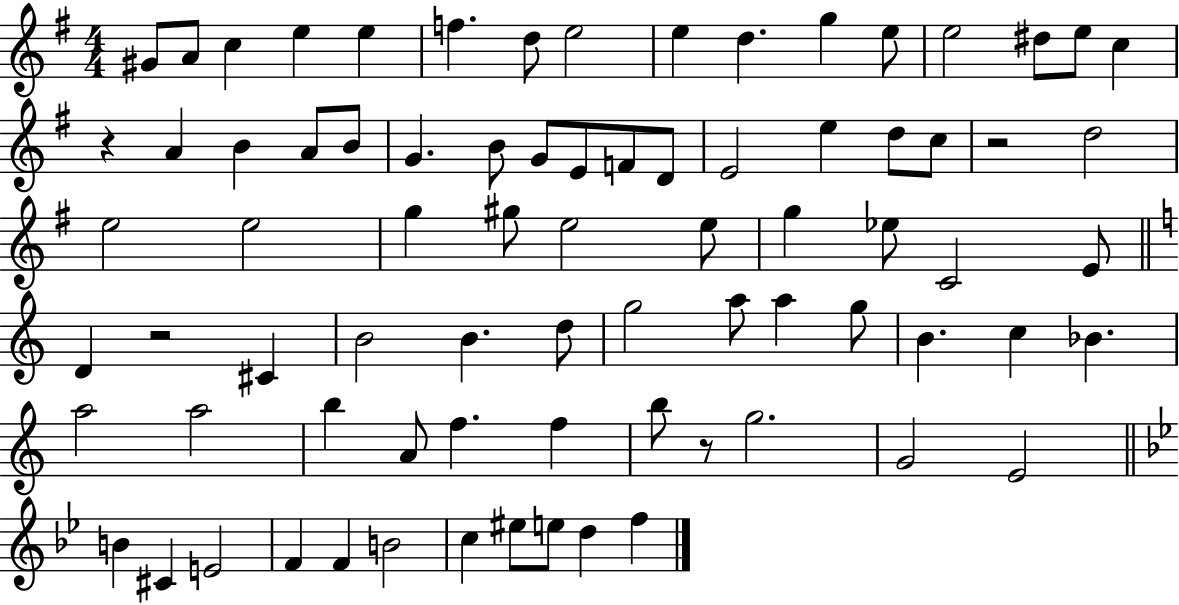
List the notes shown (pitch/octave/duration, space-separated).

G#4/e A4/e C5/q E5/q E5/q F5/q. D5/e E5/h E5/q D5/q. G5/q E5/e E5/h D#5/e E5/e C5/q R/q A4/q B4/q A4/e B4/e G4/q. B4/e G4/e E4/e F4/e D4/e E4/h E5/q D5/e C5/e R/h D5/h E5/h E5/h G5/q G#5/e E5/h E5/e G5/q Eb5/e C4/h E4/e D4/q R/h C#4/q B4/h B4/q. D5/e G5/h A5/e A5/q G5/e B4/q. C5/q Bb4/q. A5/h A5/h B5/q A4/e F5/q. F5/q B5/e R/e G5/h. G4/h E4/h B4/q C#4/q E4/h F4/q F4/q B4/h C5/q E#5/e E5/e D5/q F5/q